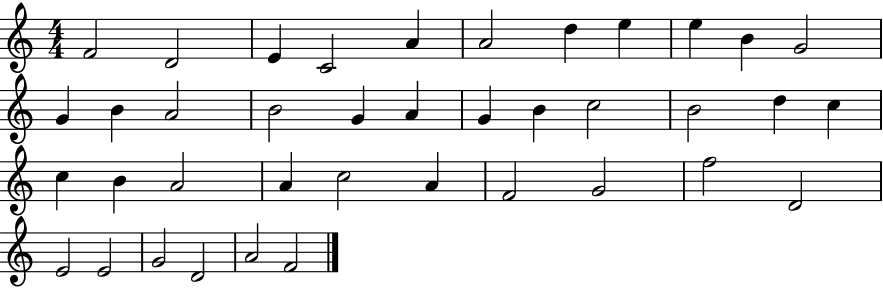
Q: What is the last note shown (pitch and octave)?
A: F4